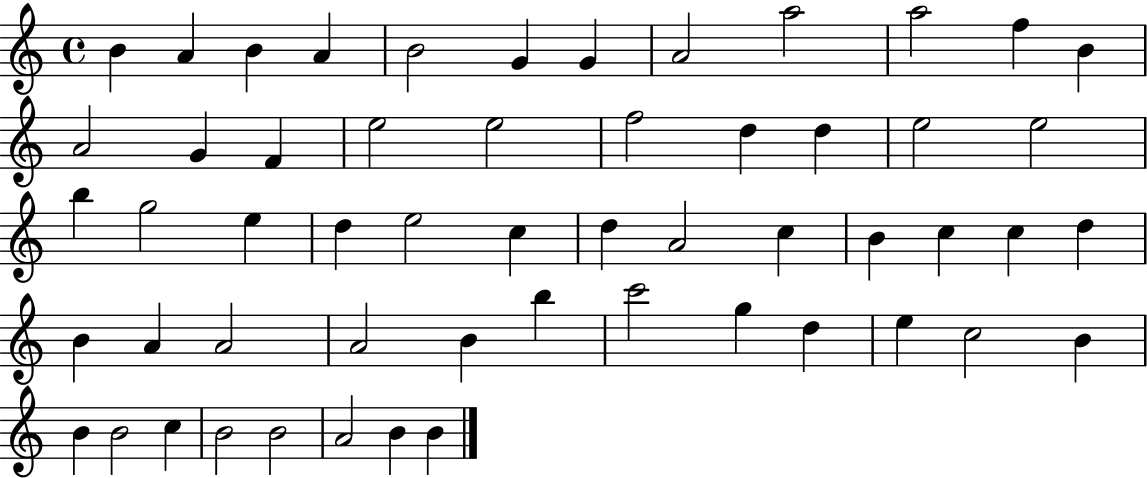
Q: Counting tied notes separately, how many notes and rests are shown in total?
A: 55